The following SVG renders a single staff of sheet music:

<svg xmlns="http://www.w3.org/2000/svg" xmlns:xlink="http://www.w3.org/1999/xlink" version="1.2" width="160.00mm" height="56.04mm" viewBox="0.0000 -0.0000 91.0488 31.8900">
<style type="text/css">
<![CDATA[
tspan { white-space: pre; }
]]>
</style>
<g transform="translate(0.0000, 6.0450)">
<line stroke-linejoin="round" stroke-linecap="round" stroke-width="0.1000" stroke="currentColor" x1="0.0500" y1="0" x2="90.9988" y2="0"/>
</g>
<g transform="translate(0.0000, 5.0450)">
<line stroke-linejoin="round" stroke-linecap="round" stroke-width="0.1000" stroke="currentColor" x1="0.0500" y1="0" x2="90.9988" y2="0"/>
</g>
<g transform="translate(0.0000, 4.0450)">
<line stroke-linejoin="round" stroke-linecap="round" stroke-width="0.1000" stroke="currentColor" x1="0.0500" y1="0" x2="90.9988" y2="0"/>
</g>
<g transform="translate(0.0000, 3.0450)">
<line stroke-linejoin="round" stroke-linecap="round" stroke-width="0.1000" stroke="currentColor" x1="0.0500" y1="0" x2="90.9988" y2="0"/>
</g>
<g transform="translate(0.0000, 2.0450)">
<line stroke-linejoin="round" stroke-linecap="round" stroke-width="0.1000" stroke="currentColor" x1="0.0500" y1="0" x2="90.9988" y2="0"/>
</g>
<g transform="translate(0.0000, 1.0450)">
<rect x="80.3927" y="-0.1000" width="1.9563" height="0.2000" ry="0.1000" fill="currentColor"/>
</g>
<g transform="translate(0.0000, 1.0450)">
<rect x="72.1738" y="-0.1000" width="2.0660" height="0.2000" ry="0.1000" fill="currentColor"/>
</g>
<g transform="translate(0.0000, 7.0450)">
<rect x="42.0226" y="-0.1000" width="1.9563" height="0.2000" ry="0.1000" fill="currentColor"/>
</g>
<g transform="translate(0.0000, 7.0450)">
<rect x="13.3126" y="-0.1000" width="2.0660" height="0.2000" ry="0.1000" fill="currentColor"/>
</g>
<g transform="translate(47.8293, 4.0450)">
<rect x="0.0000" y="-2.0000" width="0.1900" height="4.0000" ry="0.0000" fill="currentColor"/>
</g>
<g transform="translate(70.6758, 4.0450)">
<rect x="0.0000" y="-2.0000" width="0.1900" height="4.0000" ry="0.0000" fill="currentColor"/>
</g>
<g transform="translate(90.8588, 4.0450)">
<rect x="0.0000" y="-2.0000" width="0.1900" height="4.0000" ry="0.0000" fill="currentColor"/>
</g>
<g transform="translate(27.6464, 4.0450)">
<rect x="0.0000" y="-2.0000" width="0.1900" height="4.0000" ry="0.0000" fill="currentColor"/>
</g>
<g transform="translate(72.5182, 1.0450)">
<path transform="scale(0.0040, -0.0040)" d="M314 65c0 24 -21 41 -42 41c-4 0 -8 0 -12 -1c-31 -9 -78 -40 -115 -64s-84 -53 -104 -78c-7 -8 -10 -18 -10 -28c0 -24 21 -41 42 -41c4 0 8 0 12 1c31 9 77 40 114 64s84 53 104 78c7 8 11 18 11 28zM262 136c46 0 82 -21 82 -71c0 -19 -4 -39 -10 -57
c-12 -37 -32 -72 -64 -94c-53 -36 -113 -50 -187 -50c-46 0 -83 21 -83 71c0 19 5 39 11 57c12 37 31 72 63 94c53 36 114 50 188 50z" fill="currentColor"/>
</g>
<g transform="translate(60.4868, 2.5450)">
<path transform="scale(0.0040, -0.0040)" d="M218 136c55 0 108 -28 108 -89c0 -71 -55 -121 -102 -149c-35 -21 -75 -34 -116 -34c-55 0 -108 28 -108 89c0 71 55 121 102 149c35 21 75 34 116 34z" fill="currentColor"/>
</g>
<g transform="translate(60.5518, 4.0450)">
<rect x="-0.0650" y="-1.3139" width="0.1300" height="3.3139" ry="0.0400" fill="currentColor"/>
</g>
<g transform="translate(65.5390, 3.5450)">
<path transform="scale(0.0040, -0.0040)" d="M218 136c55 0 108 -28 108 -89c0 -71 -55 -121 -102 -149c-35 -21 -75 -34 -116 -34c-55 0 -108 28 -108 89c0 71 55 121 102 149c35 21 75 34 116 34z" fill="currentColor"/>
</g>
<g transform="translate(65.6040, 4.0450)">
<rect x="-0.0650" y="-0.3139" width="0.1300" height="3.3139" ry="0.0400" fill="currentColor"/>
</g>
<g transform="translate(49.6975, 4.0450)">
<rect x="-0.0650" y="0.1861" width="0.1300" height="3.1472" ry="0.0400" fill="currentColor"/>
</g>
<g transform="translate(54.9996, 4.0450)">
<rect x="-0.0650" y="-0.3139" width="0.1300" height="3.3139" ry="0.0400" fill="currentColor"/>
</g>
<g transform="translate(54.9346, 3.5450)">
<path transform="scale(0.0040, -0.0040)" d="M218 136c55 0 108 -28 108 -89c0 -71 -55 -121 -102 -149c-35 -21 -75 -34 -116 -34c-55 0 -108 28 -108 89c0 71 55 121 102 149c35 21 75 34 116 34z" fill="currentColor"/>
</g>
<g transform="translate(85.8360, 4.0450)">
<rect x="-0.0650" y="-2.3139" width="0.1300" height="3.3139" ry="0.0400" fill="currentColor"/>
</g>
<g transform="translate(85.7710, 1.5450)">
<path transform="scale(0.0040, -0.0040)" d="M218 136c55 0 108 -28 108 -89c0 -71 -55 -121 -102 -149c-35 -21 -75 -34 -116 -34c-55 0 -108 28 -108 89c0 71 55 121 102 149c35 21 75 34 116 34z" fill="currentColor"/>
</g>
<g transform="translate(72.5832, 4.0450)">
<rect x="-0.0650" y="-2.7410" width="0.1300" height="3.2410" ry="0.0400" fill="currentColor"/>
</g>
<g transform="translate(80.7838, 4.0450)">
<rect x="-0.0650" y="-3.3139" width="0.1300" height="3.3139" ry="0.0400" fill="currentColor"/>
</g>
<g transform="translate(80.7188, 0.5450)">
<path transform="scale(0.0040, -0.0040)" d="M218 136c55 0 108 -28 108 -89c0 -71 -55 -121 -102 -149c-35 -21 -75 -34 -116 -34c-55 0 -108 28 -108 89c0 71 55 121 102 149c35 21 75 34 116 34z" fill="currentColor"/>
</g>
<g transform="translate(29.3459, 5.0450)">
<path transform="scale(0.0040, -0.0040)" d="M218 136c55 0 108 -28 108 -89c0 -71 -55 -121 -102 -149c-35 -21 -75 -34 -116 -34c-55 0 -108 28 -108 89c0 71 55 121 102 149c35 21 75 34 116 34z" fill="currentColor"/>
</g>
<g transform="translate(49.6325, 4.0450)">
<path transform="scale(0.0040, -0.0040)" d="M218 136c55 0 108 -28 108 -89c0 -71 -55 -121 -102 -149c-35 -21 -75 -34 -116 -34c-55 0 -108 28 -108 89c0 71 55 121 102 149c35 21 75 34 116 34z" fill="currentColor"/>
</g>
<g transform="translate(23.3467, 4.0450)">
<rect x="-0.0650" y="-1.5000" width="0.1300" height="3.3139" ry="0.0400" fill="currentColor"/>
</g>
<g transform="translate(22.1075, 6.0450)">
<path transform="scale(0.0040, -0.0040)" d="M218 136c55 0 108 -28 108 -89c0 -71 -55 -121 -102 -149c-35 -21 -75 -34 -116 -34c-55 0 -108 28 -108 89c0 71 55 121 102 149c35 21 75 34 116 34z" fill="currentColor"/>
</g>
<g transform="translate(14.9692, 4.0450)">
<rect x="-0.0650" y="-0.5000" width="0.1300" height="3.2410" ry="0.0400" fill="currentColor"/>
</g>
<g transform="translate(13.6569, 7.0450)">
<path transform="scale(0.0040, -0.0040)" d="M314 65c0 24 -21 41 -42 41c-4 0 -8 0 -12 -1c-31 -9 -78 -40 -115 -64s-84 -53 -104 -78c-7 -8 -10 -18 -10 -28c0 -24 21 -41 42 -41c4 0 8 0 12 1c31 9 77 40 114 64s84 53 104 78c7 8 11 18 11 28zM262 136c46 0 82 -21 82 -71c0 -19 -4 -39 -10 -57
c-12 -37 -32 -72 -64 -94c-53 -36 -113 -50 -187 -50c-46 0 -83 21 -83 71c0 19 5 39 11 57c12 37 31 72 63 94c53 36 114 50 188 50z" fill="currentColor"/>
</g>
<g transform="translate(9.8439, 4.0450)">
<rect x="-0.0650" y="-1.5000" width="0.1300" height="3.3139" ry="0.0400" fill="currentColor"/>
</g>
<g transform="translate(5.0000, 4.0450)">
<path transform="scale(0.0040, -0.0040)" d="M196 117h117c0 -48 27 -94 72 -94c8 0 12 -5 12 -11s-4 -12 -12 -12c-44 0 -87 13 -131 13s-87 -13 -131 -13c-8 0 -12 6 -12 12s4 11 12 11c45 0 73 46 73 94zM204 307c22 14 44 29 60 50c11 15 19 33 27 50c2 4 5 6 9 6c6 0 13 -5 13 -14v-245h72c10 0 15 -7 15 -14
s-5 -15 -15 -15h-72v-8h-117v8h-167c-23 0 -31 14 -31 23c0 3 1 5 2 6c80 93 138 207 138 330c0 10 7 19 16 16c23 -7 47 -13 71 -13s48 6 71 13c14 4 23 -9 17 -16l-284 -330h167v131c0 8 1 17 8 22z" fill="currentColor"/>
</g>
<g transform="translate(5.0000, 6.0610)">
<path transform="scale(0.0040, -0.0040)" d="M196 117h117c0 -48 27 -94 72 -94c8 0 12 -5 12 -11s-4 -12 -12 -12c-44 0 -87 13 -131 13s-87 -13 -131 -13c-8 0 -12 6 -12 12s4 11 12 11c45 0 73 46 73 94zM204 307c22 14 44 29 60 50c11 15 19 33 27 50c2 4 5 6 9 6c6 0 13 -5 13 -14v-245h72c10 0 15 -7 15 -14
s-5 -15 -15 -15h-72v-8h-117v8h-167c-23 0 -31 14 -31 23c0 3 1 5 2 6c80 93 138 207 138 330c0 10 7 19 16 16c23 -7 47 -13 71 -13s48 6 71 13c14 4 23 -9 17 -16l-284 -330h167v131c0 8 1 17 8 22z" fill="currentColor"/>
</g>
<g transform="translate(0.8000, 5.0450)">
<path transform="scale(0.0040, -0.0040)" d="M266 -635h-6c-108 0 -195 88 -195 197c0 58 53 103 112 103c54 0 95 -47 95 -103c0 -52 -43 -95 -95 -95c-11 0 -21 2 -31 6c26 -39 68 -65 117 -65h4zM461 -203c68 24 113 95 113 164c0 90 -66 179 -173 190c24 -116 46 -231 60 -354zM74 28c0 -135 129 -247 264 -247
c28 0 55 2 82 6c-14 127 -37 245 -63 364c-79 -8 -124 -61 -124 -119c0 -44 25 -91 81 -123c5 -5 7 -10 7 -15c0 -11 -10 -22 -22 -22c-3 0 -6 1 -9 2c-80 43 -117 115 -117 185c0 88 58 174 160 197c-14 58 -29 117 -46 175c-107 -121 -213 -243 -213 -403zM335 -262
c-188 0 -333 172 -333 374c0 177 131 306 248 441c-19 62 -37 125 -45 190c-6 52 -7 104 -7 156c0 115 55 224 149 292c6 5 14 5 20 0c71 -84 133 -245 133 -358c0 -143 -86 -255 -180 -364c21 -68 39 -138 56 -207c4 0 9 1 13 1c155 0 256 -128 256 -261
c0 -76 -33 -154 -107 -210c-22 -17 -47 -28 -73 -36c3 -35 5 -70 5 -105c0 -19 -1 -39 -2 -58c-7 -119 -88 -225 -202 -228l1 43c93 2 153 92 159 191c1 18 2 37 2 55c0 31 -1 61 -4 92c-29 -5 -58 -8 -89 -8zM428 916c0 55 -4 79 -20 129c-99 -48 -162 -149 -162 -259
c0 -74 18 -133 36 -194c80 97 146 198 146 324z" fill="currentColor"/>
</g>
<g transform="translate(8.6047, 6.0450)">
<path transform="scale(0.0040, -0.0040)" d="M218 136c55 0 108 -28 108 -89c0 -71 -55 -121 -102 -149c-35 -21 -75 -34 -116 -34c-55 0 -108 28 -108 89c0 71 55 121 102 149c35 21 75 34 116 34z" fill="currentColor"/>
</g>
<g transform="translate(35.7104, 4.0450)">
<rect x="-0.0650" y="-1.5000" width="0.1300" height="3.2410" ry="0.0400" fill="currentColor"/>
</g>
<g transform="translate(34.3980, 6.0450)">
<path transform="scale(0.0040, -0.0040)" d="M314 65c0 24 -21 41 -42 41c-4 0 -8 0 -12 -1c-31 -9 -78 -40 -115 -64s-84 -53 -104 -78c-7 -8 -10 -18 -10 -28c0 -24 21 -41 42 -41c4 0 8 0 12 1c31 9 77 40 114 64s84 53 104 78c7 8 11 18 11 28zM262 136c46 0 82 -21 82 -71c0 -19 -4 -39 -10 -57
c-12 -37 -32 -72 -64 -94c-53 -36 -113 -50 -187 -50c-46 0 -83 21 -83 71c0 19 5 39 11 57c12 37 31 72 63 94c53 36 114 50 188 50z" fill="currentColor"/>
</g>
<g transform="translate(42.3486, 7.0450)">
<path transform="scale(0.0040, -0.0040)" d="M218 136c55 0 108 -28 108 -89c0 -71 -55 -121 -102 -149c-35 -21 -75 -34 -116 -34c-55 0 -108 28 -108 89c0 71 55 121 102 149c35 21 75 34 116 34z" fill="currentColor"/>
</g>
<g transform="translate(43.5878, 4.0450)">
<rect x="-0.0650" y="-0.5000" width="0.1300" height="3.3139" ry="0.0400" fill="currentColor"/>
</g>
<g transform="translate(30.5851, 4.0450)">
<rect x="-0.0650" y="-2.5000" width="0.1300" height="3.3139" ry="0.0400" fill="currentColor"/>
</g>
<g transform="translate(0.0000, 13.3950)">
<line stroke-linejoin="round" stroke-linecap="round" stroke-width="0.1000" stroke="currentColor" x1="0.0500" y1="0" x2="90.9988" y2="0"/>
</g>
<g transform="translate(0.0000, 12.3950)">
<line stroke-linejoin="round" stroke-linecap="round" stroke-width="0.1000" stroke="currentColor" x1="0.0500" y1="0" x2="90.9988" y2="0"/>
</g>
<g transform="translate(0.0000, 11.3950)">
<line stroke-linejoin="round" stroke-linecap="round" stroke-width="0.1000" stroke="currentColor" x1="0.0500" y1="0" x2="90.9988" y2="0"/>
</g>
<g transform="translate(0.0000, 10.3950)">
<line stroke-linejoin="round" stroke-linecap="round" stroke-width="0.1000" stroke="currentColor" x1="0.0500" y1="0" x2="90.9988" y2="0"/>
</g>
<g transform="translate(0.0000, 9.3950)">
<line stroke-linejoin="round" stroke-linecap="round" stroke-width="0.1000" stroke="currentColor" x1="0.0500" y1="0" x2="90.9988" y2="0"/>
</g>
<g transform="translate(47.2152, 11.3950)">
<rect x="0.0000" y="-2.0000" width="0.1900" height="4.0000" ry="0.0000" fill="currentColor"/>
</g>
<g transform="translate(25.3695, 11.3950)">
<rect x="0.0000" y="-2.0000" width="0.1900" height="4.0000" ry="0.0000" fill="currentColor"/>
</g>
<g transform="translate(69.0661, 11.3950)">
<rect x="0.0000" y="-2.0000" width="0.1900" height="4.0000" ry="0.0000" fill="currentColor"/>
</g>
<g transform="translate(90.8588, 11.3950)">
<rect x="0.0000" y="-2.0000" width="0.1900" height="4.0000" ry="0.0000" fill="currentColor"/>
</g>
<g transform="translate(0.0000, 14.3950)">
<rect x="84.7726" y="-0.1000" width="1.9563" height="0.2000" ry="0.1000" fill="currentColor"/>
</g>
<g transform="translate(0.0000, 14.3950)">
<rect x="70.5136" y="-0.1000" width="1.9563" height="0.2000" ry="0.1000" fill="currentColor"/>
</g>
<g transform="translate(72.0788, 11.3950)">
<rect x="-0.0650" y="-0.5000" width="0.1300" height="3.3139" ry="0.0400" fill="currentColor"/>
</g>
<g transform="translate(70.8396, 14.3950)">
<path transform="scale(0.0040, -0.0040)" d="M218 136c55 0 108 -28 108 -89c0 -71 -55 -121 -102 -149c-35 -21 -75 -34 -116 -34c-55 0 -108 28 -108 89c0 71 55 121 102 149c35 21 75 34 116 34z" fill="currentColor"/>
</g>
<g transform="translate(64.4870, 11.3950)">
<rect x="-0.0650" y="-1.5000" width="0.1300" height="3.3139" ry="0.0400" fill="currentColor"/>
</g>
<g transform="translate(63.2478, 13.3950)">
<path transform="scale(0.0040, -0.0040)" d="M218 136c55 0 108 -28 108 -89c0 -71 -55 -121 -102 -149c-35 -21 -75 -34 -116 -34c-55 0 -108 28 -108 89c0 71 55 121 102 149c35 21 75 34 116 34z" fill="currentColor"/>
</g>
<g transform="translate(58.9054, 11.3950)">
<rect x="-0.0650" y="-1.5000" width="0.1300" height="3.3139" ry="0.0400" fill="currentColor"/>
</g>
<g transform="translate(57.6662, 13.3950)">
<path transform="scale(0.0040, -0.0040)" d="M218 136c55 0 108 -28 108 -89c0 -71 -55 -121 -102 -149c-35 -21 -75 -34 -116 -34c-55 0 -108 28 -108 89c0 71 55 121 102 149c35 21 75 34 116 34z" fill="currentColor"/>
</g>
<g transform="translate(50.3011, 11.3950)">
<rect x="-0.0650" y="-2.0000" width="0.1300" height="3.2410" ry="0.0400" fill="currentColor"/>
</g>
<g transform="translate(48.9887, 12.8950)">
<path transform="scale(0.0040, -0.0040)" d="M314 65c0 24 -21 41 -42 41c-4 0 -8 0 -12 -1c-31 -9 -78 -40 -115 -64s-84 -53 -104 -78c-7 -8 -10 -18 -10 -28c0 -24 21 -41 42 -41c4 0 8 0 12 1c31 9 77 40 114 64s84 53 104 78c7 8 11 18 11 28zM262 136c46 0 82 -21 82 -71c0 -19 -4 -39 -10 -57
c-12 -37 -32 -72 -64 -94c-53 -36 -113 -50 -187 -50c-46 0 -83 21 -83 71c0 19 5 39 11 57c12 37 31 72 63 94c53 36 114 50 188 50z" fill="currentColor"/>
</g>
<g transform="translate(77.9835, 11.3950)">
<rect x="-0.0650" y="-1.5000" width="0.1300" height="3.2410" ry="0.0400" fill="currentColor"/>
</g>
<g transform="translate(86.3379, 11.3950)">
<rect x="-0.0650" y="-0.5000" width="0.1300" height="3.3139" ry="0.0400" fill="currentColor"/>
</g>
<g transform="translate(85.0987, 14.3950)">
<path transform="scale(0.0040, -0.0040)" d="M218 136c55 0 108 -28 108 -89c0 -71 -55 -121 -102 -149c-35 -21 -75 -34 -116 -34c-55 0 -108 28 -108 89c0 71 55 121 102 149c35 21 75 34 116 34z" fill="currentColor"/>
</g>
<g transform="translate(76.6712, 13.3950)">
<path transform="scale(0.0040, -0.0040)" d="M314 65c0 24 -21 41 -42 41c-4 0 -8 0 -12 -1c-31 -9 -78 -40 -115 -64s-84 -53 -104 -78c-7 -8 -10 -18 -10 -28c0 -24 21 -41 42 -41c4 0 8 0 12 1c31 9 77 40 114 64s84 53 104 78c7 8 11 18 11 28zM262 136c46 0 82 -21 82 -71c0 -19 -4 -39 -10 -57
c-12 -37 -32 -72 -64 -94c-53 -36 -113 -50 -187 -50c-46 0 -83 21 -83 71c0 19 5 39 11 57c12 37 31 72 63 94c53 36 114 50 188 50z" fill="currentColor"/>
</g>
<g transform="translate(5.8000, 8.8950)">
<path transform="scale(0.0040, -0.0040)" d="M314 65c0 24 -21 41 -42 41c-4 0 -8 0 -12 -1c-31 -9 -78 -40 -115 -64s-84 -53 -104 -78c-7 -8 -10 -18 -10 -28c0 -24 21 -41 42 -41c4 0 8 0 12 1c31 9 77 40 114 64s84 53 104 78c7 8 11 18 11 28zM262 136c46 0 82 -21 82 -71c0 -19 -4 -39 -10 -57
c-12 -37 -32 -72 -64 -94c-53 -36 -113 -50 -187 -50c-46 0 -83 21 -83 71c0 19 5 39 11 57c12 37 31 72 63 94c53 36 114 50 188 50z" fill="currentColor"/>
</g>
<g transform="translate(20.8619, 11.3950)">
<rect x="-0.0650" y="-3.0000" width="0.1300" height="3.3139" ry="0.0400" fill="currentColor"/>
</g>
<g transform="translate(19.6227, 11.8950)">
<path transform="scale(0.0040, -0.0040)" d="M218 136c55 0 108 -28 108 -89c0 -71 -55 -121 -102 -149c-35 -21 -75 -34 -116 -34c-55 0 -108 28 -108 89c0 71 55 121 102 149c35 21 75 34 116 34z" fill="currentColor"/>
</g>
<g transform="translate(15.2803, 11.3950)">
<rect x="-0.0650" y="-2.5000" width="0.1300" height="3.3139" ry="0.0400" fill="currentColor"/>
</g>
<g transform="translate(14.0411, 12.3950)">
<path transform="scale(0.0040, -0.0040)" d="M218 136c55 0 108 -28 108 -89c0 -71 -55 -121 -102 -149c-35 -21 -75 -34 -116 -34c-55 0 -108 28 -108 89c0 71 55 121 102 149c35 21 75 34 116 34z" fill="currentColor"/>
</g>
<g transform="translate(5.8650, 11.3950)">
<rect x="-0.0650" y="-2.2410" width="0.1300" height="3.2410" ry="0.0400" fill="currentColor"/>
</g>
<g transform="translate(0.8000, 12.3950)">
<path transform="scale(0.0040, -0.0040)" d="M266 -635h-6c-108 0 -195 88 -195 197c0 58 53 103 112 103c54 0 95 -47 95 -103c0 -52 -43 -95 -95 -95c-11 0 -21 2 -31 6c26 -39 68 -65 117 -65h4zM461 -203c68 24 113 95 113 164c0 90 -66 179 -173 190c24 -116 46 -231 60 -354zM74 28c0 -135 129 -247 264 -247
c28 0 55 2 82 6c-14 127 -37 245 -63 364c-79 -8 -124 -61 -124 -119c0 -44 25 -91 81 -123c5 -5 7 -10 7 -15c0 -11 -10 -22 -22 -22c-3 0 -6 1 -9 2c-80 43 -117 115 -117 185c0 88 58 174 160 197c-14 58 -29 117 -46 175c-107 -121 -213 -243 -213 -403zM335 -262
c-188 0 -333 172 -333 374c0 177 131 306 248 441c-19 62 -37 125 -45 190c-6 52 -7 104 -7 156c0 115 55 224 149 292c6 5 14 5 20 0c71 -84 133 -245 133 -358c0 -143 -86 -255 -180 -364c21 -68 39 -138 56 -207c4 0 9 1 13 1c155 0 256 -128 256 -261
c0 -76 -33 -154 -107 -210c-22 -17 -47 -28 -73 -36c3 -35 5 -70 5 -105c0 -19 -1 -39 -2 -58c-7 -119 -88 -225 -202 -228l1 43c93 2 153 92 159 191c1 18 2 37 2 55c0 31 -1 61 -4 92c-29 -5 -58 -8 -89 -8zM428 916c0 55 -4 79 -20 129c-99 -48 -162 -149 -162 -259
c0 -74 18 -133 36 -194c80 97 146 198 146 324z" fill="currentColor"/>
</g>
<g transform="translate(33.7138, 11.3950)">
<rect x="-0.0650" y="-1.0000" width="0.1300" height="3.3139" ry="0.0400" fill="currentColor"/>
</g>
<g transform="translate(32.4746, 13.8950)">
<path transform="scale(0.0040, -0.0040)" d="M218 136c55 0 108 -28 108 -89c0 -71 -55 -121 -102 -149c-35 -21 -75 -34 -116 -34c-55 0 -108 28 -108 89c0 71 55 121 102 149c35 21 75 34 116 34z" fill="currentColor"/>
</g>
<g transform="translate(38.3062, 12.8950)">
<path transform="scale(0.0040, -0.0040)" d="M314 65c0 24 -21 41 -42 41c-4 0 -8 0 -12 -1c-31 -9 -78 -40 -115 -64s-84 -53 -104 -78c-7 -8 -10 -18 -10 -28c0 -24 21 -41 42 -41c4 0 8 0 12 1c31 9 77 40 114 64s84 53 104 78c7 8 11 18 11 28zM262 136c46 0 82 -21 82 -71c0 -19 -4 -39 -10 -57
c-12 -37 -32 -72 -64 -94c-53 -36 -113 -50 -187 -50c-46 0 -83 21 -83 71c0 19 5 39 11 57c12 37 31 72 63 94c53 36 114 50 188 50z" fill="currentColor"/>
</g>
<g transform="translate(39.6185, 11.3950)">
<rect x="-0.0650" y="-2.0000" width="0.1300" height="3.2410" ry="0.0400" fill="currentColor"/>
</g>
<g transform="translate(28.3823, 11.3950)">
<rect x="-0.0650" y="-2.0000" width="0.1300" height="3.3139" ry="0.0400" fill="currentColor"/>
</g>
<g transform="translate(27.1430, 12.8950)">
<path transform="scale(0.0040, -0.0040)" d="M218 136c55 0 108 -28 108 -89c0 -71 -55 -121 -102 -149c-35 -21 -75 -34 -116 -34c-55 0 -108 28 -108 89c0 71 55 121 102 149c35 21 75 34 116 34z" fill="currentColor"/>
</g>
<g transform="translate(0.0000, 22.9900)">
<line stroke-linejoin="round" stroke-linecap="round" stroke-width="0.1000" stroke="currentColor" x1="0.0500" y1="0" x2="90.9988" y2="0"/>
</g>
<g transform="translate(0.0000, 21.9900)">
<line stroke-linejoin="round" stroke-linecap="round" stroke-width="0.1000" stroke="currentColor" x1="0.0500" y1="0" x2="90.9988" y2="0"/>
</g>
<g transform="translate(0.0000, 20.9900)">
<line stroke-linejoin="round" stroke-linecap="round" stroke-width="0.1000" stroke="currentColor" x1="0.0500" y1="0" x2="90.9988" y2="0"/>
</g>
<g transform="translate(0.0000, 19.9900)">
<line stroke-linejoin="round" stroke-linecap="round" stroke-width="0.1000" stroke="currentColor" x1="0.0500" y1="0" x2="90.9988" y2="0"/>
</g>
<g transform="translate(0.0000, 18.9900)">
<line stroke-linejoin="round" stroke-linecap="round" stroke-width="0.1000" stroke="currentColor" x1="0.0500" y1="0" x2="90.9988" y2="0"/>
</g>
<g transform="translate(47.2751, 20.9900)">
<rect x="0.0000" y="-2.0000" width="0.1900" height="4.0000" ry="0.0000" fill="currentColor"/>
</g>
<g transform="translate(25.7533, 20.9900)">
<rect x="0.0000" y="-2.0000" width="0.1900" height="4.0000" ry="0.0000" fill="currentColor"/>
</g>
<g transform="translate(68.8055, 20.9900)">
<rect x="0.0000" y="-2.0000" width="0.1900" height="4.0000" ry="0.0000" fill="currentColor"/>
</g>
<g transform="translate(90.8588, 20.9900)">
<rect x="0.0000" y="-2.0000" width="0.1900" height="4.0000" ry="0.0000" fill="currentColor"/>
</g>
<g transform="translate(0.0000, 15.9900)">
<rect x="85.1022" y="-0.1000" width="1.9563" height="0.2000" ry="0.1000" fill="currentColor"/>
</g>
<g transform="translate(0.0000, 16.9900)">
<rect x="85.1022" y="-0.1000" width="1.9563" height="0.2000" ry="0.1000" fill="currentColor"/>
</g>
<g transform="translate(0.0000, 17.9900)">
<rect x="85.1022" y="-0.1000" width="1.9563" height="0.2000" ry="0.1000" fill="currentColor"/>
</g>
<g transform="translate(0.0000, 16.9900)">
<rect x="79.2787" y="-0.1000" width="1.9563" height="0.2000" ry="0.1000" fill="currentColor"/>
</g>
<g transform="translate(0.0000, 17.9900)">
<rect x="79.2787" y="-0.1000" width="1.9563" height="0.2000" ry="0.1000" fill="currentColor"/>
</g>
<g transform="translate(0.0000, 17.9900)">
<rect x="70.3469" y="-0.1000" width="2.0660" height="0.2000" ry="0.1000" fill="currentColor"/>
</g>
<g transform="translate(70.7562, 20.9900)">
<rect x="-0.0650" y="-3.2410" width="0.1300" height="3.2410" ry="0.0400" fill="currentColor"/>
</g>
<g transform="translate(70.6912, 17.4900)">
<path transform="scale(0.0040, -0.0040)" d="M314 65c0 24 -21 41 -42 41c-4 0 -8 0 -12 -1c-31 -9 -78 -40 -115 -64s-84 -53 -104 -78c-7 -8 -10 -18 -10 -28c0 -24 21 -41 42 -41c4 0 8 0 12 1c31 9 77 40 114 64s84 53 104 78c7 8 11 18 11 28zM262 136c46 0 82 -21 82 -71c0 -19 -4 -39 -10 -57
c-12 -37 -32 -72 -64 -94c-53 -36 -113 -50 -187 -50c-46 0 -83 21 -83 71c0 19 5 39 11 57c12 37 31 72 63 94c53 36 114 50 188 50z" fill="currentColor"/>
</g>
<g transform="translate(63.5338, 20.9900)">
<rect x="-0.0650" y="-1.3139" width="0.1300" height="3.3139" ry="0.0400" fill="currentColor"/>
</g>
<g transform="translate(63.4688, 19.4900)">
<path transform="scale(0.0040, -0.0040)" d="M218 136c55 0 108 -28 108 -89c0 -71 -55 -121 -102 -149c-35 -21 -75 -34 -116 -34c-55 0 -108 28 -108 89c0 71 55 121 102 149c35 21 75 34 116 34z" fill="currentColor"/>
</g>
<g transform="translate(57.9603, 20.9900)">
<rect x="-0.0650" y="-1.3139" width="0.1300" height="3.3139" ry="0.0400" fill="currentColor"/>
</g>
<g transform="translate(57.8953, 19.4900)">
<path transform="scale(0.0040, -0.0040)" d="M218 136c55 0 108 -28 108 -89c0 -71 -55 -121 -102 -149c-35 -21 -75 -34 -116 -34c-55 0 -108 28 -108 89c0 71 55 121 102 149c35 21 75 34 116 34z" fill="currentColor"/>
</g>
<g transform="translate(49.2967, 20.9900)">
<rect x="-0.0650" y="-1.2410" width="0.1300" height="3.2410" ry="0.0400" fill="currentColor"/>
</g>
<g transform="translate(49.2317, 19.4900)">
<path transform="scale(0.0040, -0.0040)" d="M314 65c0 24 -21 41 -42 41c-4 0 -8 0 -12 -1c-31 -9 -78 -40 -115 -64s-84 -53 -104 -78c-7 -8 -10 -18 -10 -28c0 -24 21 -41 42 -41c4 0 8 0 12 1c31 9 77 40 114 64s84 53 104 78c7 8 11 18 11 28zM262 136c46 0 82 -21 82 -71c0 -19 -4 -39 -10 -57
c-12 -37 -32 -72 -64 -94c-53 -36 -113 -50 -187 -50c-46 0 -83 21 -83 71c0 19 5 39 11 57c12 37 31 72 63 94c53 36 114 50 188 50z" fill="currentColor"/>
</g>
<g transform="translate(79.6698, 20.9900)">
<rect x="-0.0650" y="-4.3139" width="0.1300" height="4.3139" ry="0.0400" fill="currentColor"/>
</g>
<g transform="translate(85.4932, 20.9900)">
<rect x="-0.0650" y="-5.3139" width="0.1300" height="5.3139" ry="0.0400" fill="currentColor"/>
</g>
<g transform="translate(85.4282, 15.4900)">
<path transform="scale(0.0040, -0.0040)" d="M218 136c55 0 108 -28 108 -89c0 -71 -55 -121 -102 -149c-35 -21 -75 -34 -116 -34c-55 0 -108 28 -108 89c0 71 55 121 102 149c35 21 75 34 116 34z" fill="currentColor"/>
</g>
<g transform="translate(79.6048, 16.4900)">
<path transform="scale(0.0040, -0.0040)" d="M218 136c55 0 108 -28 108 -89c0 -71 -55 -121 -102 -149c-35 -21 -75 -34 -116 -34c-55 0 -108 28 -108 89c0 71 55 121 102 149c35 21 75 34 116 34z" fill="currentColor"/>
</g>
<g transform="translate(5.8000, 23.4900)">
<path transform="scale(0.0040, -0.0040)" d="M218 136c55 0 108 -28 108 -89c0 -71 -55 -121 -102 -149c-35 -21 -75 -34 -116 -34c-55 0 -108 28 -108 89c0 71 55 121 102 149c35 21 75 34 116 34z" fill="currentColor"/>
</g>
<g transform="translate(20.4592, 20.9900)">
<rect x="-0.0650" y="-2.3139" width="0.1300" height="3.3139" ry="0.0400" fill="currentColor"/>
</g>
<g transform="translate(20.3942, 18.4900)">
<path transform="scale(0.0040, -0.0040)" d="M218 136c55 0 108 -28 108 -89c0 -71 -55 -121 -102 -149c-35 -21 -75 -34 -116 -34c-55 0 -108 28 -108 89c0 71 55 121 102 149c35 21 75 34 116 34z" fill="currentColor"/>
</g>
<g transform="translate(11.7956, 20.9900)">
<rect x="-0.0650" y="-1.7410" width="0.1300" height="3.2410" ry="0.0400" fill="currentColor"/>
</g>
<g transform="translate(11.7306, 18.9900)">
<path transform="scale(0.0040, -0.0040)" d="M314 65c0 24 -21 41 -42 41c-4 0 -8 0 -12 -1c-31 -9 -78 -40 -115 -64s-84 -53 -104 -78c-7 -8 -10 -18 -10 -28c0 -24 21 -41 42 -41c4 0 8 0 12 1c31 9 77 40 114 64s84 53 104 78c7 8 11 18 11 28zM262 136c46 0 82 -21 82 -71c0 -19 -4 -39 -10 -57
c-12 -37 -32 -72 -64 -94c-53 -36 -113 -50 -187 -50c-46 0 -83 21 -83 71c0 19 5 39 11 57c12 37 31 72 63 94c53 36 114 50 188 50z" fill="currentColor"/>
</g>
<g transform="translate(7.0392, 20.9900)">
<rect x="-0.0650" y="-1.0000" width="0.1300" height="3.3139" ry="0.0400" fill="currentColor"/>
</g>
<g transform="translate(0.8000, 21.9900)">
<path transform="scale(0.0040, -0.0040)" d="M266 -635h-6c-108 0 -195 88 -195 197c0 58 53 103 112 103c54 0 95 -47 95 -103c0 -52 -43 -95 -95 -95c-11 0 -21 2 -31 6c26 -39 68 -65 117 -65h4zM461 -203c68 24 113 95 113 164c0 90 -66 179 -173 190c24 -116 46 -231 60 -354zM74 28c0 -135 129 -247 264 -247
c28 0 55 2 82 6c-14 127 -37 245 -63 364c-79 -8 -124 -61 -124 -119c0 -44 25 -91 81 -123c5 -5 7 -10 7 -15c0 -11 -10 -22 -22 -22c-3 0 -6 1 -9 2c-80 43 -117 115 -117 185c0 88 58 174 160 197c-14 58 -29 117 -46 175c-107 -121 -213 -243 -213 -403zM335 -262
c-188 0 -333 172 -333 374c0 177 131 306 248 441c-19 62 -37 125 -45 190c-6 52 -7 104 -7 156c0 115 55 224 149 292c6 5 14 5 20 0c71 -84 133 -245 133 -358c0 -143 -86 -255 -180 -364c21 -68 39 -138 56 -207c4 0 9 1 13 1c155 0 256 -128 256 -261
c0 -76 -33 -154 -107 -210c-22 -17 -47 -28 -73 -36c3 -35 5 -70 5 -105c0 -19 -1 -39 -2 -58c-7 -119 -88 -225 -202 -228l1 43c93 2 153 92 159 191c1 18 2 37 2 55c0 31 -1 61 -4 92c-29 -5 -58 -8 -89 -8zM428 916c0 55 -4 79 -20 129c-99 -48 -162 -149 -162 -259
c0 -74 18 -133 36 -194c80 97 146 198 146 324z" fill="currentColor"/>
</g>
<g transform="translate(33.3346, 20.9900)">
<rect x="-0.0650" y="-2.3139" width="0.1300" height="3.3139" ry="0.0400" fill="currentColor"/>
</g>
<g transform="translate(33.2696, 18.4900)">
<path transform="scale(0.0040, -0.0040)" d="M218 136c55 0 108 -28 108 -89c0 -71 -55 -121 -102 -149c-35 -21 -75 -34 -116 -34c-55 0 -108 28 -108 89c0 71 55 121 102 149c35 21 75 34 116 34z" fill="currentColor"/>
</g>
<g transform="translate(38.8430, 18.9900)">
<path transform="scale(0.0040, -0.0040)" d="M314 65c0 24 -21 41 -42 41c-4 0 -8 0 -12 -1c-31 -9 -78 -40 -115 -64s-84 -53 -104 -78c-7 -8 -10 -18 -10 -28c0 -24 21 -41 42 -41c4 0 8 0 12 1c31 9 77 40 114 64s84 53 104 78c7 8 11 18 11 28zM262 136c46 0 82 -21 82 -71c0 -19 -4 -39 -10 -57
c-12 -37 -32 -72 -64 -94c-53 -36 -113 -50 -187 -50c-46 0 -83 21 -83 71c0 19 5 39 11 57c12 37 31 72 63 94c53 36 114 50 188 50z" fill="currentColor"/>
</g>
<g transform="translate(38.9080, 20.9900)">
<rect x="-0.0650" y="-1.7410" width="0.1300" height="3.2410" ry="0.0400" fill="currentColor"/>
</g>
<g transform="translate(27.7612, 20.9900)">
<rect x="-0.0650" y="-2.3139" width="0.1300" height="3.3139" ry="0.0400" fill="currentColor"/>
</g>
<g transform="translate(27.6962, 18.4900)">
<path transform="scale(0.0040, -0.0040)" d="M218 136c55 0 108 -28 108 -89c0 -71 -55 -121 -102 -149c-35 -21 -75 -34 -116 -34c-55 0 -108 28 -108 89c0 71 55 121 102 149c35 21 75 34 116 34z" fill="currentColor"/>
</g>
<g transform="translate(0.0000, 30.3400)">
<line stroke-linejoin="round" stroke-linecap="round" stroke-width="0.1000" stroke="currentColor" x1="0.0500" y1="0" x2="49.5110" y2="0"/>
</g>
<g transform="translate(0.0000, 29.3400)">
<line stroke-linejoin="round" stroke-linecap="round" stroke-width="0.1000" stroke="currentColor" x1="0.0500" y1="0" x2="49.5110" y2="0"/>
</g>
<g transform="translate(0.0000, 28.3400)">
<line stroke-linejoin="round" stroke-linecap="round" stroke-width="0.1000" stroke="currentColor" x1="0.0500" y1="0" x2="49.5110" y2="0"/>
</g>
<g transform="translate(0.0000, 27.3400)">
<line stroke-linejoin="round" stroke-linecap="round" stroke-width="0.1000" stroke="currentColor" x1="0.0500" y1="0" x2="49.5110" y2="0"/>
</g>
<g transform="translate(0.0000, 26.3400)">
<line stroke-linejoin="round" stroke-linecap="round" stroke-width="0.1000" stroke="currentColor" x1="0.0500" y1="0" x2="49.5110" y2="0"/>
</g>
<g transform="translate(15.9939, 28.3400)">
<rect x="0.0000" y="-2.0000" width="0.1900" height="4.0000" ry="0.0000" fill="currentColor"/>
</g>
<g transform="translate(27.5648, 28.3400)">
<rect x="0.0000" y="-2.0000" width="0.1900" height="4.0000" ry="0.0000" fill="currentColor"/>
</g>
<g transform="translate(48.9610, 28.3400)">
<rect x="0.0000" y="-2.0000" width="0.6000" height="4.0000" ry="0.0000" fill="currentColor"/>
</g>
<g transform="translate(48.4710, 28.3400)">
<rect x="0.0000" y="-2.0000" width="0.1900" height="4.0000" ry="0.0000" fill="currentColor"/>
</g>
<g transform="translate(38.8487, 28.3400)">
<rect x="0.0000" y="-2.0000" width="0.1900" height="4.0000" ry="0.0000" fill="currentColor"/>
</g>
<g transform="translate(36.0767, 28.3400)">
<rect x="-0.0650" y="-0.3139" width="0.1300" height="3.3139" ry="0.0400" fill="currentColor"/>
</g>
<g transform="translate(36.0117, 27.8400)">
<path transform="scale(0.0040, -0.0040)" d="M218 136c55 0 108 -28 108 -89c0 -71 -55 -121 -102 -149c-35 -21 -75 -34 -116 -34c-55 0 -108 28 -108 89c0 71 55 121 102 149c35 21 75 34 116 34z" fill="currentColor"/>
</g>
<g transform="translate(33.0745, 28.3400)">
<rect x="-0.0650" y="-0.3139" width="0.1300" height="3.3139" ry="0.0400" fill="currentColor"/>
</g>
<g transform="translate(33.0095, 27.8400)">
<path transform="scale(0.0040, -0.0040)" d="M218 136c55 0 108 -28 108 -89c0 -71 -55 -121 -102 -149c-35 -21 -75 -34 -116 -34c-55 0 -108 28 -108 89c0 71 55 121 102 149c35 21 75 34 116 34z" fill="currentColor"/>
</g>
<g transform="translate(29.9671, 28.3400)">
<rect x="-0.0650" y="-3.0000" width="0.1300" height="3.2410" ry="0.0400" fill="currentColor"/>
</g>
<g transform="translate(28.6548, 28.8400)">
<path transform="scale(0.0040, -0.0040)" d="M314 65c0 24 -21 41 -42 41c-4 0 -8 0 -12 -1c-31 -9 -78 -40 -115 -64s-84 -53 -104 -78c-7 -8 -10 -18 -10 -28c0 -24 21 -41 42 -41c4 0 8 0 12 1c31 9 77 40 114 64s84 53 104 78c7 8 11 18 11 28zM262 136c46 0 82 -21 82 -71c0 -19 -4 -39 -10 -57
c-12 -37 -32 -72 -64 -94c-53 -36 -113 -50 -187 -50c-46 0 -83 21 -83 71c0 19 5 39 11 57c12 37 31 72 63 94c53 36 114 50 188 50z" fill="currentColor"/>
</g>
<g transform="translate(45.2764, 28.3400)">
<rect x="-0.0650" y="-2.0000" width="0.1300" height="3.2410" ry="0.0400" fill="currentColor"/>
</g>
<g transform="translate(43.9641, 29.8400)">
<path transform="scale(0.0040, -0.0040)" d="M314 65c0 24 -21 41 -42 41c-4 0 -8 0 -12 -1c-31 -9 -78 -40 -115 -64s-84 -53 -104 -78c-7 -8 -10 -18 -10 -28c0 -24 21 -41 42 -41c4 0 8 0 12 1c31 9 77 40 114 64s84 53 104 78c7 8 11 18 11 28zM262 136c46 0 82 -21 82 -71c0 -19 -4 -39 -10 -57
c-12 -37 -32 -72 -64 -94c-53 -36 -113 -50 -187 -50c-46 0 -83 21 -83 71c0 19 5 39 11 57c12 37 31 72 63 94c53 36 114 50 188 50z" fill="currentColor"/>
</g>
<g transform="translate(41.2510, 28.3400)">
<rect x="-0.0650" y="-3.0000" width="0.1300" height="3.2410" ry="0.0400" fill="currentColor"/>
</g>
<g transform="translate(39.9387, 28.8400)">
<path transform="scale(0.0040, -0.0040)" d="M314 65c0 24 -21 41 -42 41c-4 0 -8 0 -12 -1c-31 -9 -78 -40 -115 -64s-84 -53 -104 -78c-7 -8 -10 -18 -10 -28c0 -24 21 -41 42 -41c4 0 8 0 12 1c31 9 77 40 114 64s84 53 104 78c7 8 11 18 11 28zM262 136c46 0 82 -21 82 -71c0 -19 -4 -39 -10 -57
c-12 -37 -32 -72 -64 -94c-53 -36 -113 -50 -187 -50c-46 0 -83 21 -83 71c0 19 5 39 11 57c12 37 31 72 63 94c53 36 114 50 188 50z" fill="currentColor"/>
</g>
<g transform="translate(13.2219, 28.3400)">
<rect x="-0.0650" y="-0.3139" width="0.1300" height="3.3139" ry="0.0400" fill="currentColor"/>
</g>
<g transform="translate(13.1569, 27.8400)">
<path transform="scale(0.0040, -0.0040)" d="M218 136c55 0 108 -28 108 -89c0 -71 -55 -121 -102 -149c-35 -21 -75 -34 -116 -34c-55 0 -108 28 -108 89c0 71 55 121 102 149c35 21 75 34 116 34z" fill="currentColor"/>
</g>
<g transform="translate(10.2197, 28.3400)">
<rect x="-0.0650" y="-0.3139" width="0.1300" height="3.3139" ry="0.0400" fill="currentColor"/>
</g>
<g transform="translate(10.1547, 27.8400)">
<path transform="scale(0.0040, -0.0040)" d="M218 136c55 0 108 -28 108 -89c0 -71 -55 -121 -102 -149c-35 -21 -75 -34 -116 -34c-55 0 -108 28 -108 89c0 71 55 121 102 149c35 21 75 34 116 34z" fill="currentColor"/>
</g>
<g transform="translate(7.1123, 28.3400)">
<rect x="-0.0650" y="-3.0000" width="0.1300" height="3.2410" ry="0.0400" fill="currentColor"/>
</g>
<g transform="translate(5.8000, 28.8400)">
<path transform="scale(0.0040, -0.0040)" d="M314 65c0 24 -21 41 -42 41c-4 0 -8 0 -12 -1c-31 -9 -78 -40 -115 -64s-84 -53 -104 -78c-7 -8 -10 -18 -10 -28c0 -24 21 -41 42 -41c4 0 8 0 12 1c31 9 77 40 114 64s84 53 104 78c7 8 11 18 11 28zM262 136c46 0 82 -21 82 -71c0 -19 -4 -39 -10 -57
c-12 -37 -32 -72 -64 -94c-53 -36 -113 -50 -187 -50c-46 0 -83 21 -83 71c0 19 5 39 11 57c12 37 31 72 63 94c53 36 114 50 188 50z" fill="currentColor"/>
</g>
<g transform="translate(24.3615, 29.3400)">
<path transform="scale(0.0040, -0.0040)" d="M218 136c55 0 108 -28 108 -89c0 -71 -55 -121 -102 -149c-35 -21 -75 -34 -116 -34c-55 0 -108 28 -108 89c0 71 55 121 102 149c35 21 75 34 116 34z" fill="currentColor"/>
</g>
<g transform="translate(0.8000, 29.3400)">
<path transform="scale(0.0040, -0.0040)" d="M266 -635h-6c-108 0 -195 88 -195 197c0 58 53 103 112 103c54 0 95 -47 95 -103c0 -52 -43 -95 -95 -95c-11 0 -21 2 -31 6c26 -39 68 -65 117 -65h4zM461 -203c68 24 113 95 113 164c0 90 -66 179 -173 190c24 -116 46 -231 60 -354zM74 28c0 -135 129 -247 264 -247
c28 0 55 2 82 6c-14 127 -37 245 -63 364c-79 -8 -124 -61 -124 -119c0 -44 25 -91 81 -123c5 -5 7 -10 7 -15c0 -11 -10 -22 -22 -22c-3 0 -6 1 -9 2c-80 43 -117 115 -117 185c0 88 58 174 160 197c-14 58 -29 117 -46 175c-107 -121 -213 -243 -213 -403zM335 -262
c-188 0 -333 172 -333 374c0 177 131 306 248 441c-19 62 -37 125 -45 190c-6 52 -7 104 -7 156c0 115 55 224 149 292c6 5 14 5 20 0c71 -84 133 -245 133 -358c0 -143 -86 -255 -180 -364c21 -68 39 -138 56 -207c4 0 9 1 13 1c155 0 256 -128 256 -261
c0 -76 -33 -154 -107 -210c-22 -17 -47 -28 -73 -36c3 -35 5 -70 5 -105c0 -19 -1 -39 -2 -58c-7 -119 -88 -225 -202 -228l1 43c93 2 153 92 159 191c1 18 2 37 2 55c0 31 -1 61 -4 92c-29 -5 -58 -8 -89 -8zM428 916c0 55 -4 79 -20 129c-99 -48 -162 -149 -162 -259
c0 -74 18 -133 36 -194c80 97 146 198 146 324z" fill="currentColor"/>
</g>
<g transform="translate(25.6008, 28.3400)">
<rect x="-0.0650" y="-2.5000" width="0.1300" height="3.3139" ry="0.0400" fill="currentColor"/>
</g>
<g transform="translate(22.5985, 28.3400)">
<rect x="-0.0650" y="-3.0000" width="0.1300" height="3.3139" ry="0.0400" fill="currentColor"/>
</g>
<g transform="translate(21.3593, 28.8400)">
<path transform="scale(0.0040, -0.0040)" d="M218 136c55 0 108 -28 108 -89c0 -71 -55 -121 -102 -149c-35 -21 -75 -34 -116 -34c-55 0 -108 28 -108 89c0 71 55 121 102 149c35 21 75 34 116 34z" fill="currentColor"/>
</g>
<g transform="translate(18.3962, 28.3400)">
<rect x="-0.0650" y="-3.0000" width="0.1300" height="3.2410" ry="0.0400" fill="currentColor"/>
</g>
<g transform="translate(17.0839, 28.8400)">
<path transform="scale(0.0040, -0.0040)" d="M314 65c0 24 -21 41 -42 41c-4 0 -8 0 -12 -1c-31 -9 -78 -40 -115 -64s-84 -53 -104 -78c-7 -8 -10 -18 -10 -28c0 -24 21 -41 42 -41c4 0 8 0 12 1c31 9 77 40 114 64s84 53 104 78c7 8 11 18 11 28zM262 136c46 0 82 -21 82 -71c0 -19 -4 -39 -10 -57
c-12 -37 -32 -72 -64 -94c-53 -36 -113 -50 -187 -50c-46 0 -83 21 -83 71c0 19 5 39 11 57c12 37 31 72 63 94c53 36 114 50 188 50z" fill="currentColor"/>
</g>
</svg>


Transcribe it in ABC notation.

X:1
T:
M:4/4
L:1/8
K:C
E2 C4 E2 | G2 E4 C2 | B2 c2 e2 c2 | a4 b2 g2 |
g4 G2 A2 | F2 D2 F4 | F4 E2 E2 | C2 E4 C2 |
D2 f4 g2 | g2 g2 f4 | e4 e2 e2 | b4 d'2 f'2 |
A4 c2 c2 | A4 A2 G2 | A4 c2 c2 | A4 F4 |]